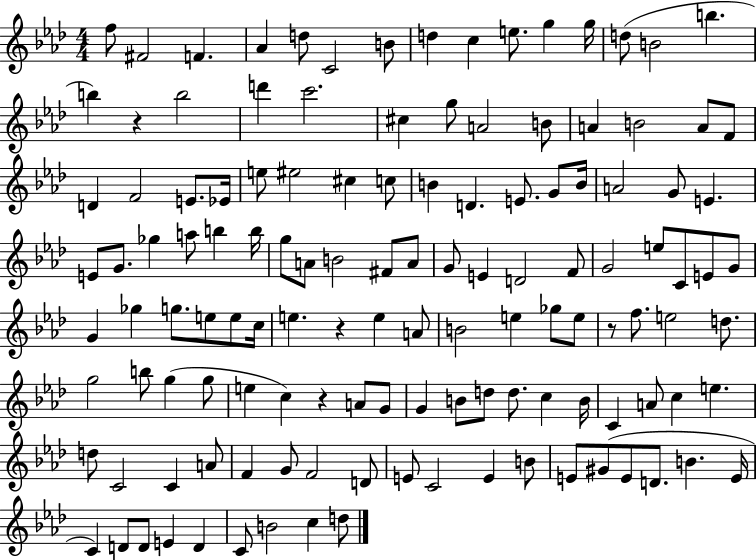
X:1
T:
M:4/4
L:1/8
K:Ab
f ^F4 =F3 | A2 =d C4 =B | =d2 c2 =e3/2 g2 g/2 | (=d =B4 =b3 |
=b2) z2 =b4 | =d'2 c'6 | ^c2 g =A4 =B | =A2 =B4 =A F |
=D2 F4 =E3/2 _E/2 | =e ^e4 ^c2 =c | =B2 =D3 =E3/2 G =B/2 | =A4 G =E3 |
=E G3/2 _g2 =a =b2 =b/2 | g =A =B4 ^F =A | G =E2 =D4 F | G4 =e C =E G |
G2 _g2 =g3/2 =e =e c/2 | =e3 z2 =e2 =A | =B4 =e2 _g =e | z f3/2 =e4 =d3/2 |
g4 =b (g2 g | =e2 c2) z2 =A G | G2 =B =d =d3/2 c2 =B/2 | C2 =A c2 =e3 |
=d C4 C2 =A | F2 G F4 =D | =E C4 =E2 =B | =E (^G =E =D3/2 =B3 =E/2 |
C2) =D =D =E2 =D2 | C =B4 c2 =d |]